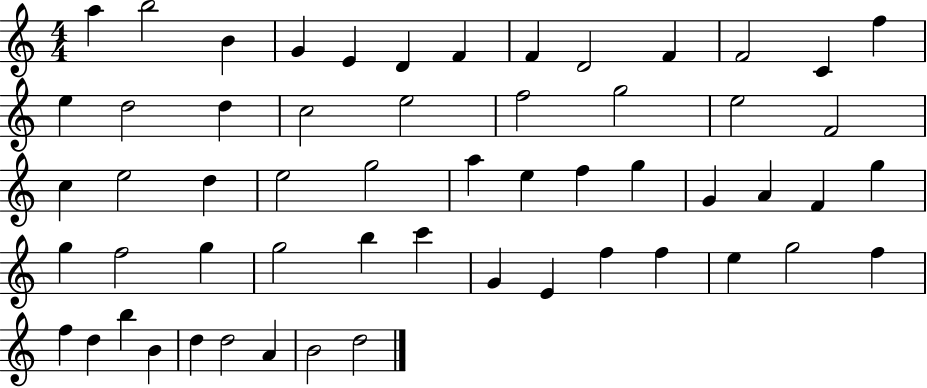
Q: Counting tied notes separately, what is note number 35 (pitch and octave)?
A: G5